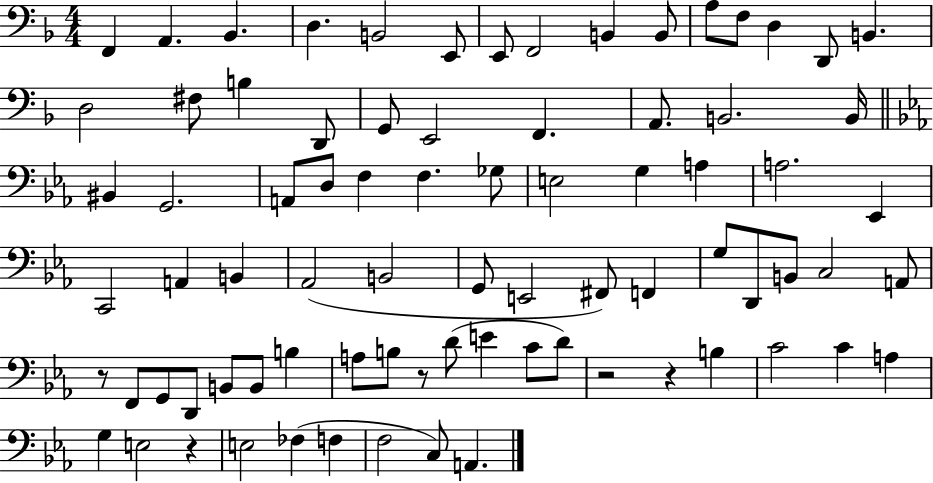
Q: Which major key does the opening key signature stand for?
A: F major